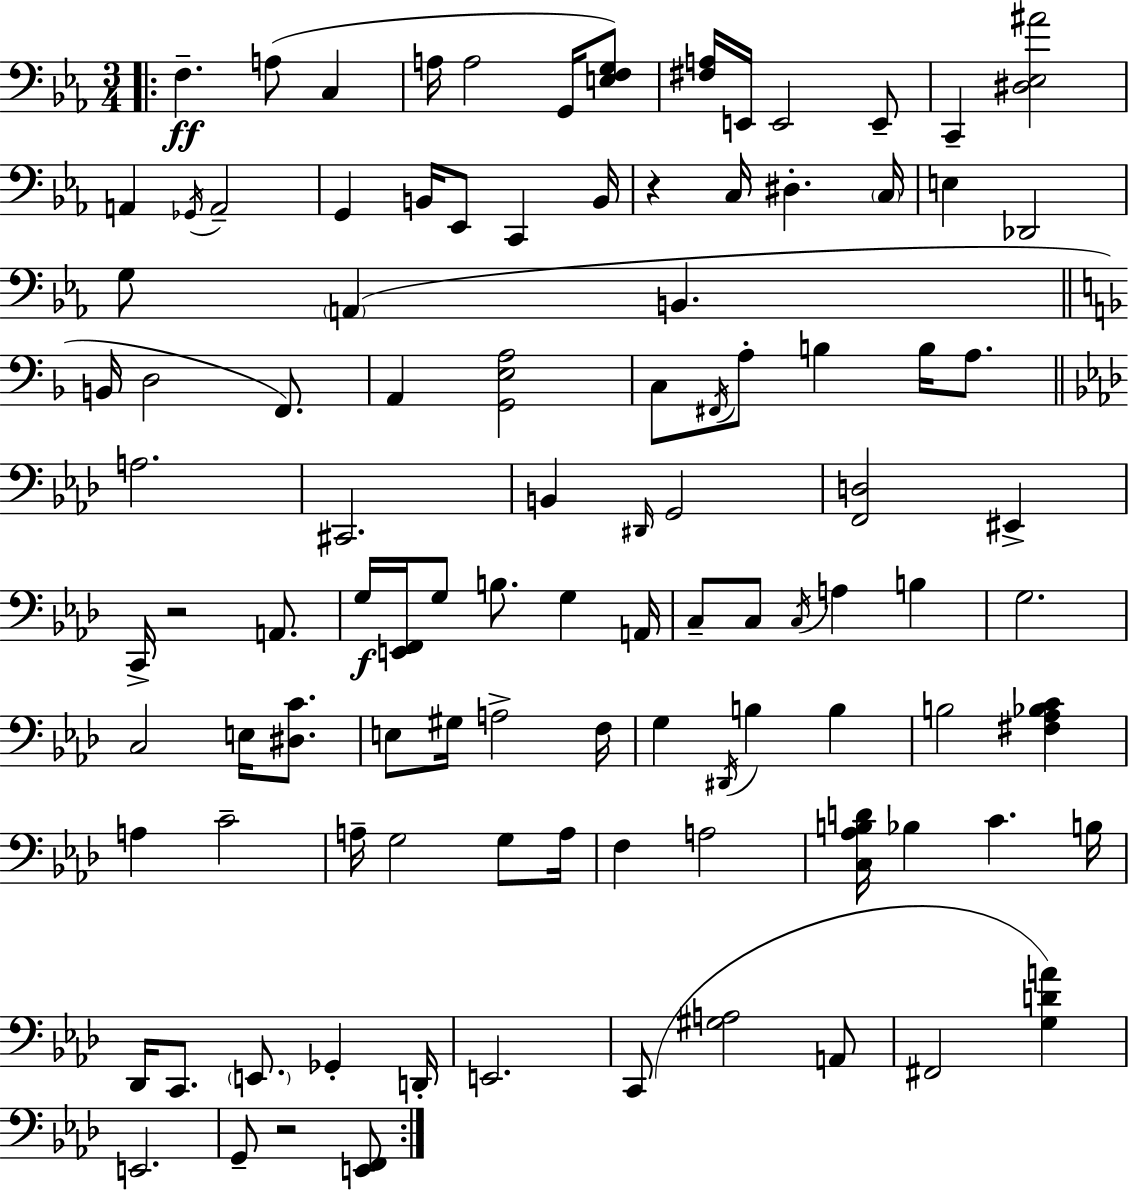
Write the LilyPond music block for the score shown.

{
  \clef bass
  \numericTimeSignature
  \time 3/4
  \key c \minor
  \repeat volta 2 { \bar ".|:" f4.--\ff a8( c4 | a16 a2 g,16 <e f g>8) | <fis a>16 e,16 e,2 e,8-- | c,4-- <dis ees ais'>2 | \break a,4 \acciaccatura { ges,16 } a,2-- | g,4 b,16 ees,8 c,4 b,16 | r4 c16 dis4.-. \parenthesize c16 | e4 des,2 | \break g8 \parenthesize a,4( b,4. | \bar "||" \break \key f \major b,16 d2 f,8.) | a,4 <g, e a>2 | c8 \acciaccatura { fis,16 } a8-. b4 b16 a8. | \bar "||" \break \key aes \major a2. | cis,2. | b,4 \grace { dis,16 } g,2 | <f, d>2 eis,4-> | \break c,16-> r2 a,8. | g16\f <e, f,>16 g8 b8. g4 a,16 | c8-- c8 \acciaccatura { c16 } a4 b4 | g2. | \break c2 e16 <dis c'>8. | e8 gis16 a2-> f16 | g4 \acciaccatura { dis,16 } b4 b4 | b2 <fis aes bes c'>4 | \break a4 c'2-- | a16-- g2 g8 a16 | f4 a2 | <c aes b d'>16 bes4 c'4. b16 | \break des,16 c,8. \parenthesize e,8. ges,4-. d,16-. | e,2. | c,8( <gis a>2 a,8 | fis,2 <g d' a'>4) | \break e,2. | g,8-- r2 <e, f,>8 | }
}